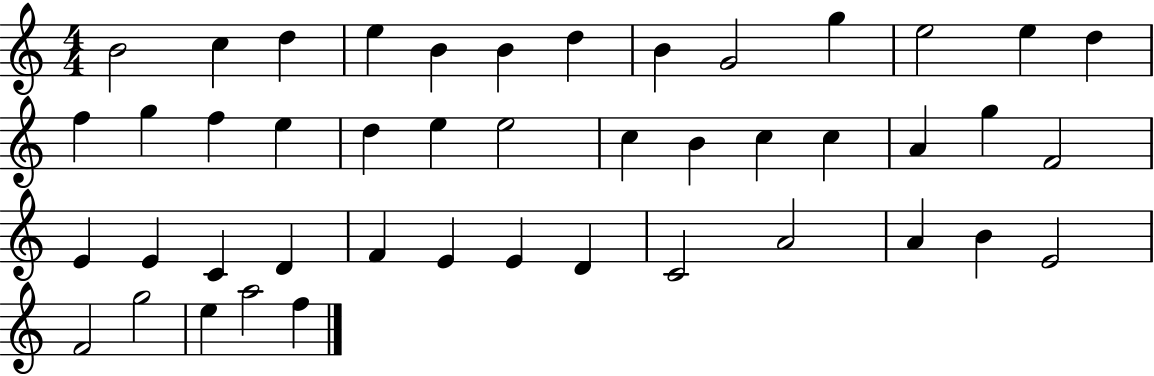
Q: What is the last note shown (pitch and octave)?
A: F5